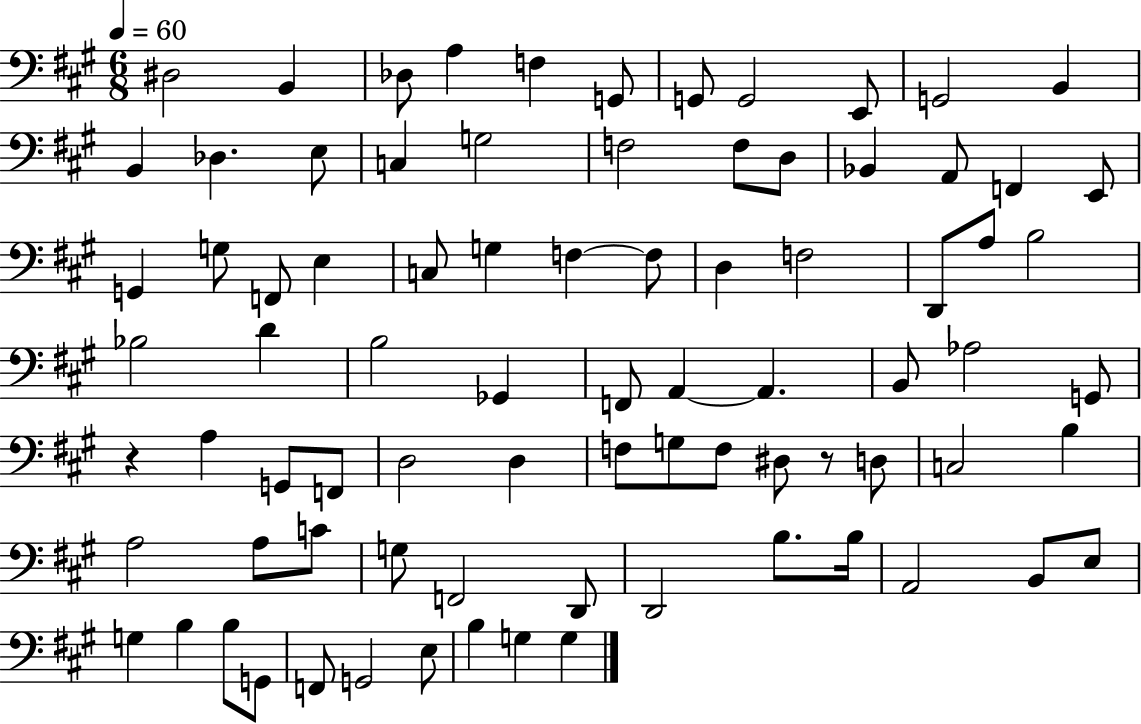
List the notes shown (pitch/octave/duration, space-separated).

D#3/h B2/q Db3/e A3/q F3/q G2/e G2/e G2/h E2/e G2/h B2/q B2/q Db3/q. E3/e C3/q G3/h F3/h F3/e D3/e Bb2/q A2/e F2/q E2/e G2/q G3/e F2/e E3/q C3/e G3/q F3/q F3/e D3/q F3/h D2/e A3/e B3/h Bb3/h D4/q B3/h Gb2/q F2/e A2/q A2/q. B2/e Ab3/h G2/e R/q A3/q G2/e F2/e D3/h D3/q F3/e G3/e F3/e D#3/e R/e D3/e C3/h B3/q A3/h A3/e C4/e G3/e F2/h D2/e D2/h B3/e. B3/s A2/h B2/e E3/e G3/q B3/q B3/e G2/e F2/e G2/h E3/e B3/q G3/q G3/q